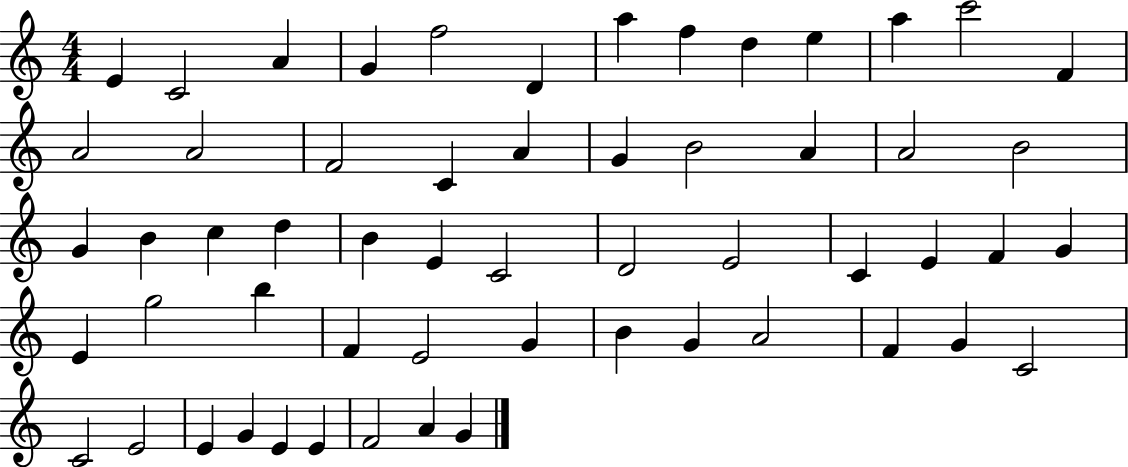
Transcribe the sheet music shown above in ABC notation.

X:1
T:
M:4/4
L:1/8
K:C
E2 C4 A2 | G2 f4 D2 | a2 f2 d2 e2 | a2 c'4 F2 |
A4 A4 | F4 C2 A2 | G2 B4 A2 | A4 B4 |
G2 B2 c2 d2 | B2 E2 C4 | D4 E4 | C2 E2 F2 G2 |
E2 g4 b2 | F2 E4 G2 | B2 G2 A4 | F2 G2 C4 |
C4 E4 | E2 G2 E2 E2 | F4 A2 G2 |]